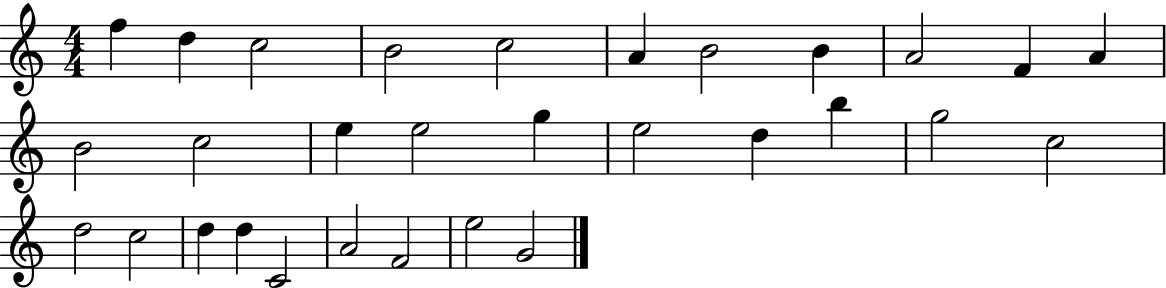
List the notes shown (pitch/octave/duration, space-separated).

F5/q D5/q C5/h B4/h C5/h A4/q B4/h B4/q A4/h F4/q A4/q B4/h C5/h E5/q E5/h G5/q E5/h D5/q B5/q G5/h C5/h D5/h C5/h D5/q D5/q C4/h A4/h F4/h E5/h G4/h